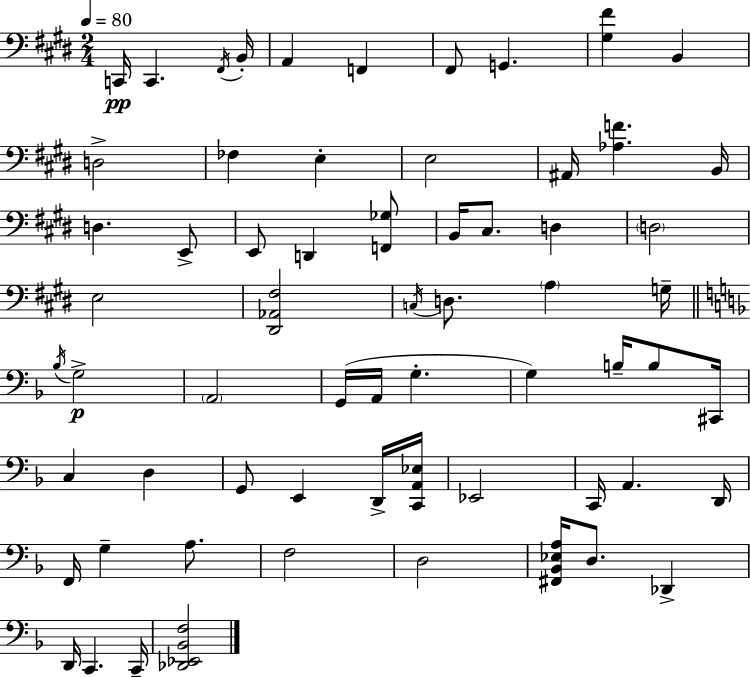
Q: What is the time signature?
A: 2/4